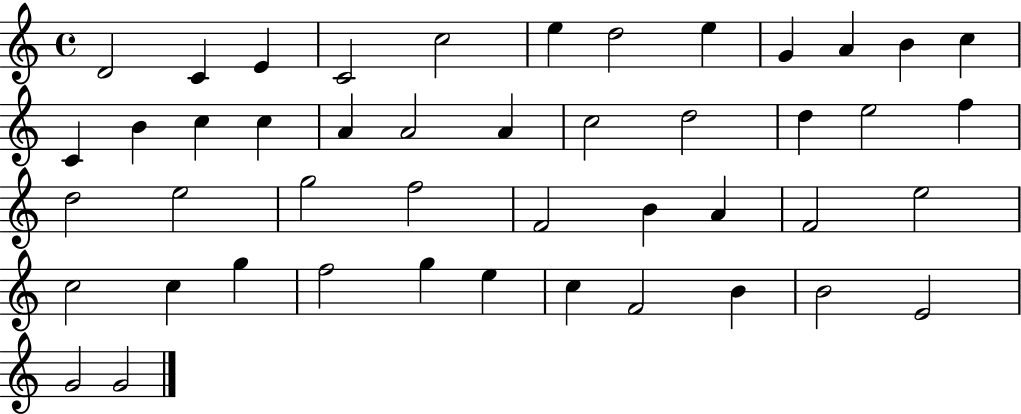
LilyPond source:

{
  \clef treble
  \time 4/4
  \defaultTimeSignature
  \key c \major
  d'2 c'4 e'4 | c'2 c''2 | e''4 d''2 e''4 | g'4 a'4 b'4 c''4 | \break c'4 b'4 c''4 c''4 | a'4 a'2 a'4 | c''2 d''2 | d''4 e''2 f''4 | \break d''2 e''2 | g''2 f''2 | f'2 b'4 a'4 | f'2 e''2 | \break c''2 c''4 g''4 | f''2 g''4 e''4 | c''4 f'2 b'4 | b'2 e'2 | \break g'2 g'2 | \bar "|."
}